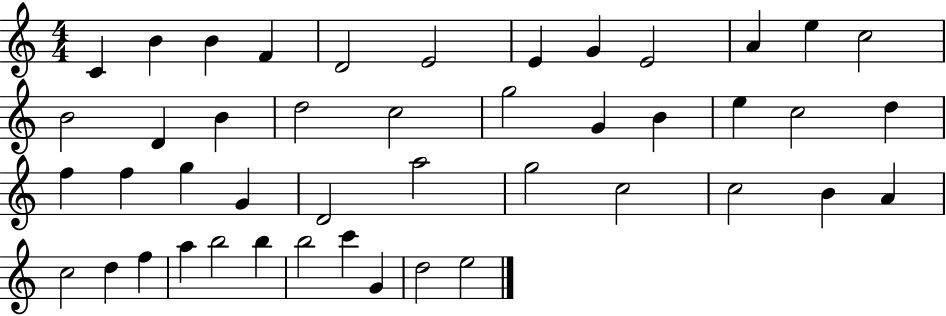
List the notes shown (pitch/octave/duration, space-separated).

C4/q B4/q B4/q F4/q D4/h E4/h E4/q G4/q E4/h A4/q E5/q C5/h B4/h D4/q B4/q D5/h C5/h G5/h G4/q B4/q E5/q C5/h D5/q F5/q F5/q G5/q G4/q D4/h A5/h G5/h C5/h C5/h B4/q A4/q C5/h D5/q F5/q A5/q B5/h B5/q B5/h C6/q G4/q D5/h E5/h